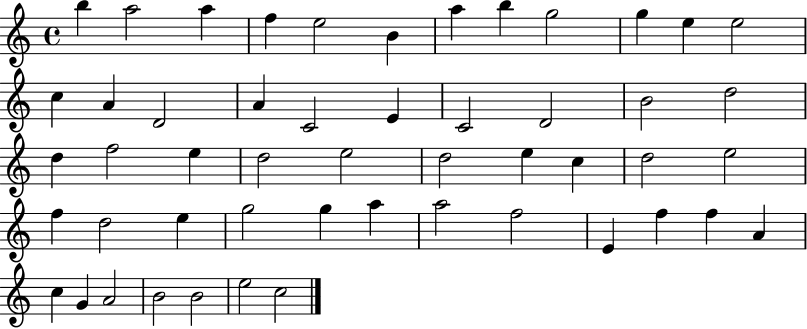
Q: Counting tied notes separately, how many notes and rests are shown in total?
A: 51